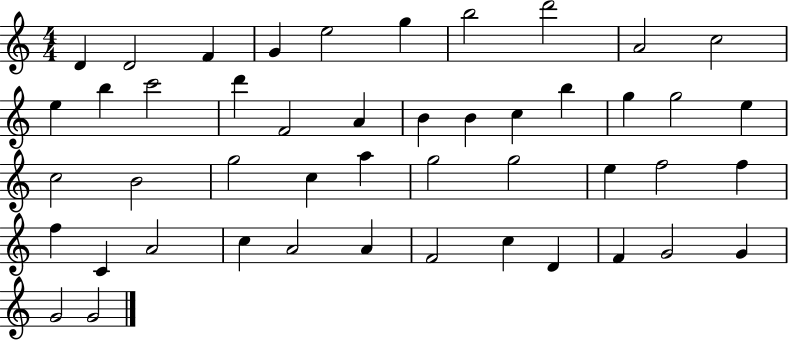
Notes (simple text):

D4/q D4/h F4/q G4/q E5/h G5/q B5/h D6/h A4/h C5/h E5/q B5/q C6/h D6/q F4/h A4/q B4/q B4/q C5/q B5/q G5/q G5/h E5/q C5/h B4/h G5/h C5/q A5/q G5/h G5/h E5/q F5/h F5/q F5/q C4/q A4/h C5/q A4/h A4/q F4/h C5/q D4/q F4/q G4/h G4/q G4/h G4/h